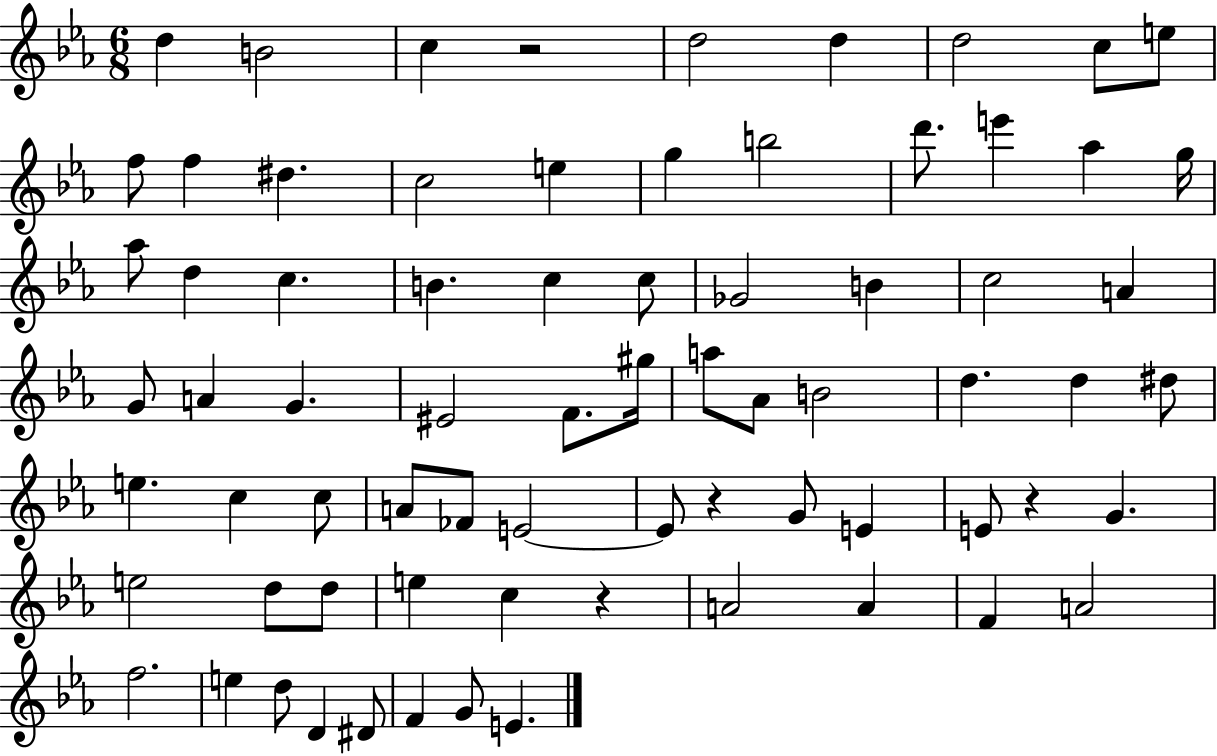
D5/q B4/h C5/q R/h D5/h D5/q D5/h C5/e E5/e F5/e F5/q D#5/q. C5/h E5/q G5/q B5/h D6/e. E6/q Ab5/q G5/s Ab5/e D5/q C5/q. B4/q. C5/q C5/e Gb4/h B4/q C5/h A4/q G4/e A4/q G4/q. E#4/h F4/e. G#5/s A5/e Ab4/e B4/h D5/q. D5/q D#5/e E5/q. C5/q C5/e A4/e Fb4/e E4/h E4/e R/q G4/e E4/q E4/e R/q G4/q. E5/h D5/e D5/e E5/q C5/q R/q A4/h A4/q F4/q A4/h F5/h. E5/q D5/e D4/q D#4/e F4/q G4/e E4/q.